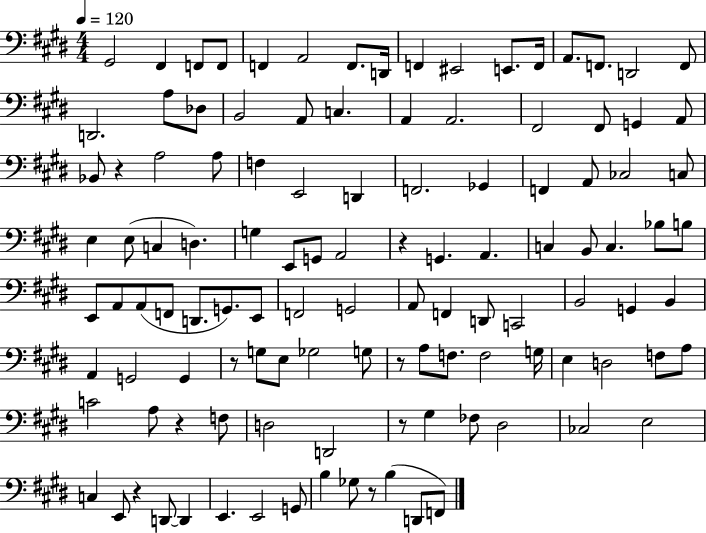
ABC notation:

X:1
T:
M:4/4
L:1/8
Q:1/4=120
K:E clef=bass
G,,4 F,,2 =F,, =F,, | =F,,2 A,,4 =F,,3/2 =D,,/2 | =F,,2 ^E,,4 =E,,3/2 =F,,/2 | A,,3/2 =F,,3/2 =D,,4 =F,, |
=D,,6 A, _D, | B,,4 A,, =C,3 | A,,2 A,,6 | F,,4 F,, =G,,2 A,, |
_B,, z2 A,4 A, | =F,2 E,,4 =D,,2 | =F,,6 _G,,2 | =F,,2 A,, _C,4 =C, |
E,2 (E, =C,2 =D,3) | =G,2 E,, =G,, A,,4 | z2 =G,,3 A,,3 | =C,2 B,, =C,3 _B, =B, |
E,, A,, (A,, =F,, =D,,3/2 =G,,3/2) E,, | =F,,4 =G,,4 | A,, =F,,2 =D,, =C,,4 | B,,4 =G,,2 B,,2 |
A,,2 =G,,4 =G,,2 | z =G, E, _G,4 =G, | z A, =F,3/2 =F,4 =G,/2 | E,2 =D,4 =F, A, |
=C4 A, z2 =F, | =D,4 =D,,4 | z G,2 _F, D,4 | _C,4 E,4 |
=C,2 E,, z2 =D,,- =D,,2 | E,,3 E,,4 =G,, | B,2 _G, z (B,2 =D,, =F,,) |]